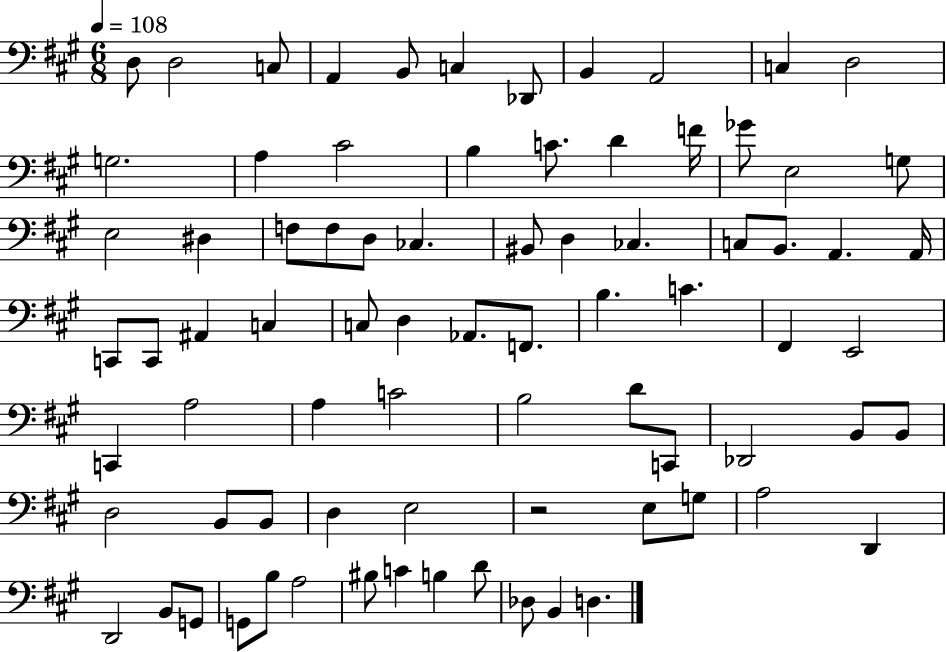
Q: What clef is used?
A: bass